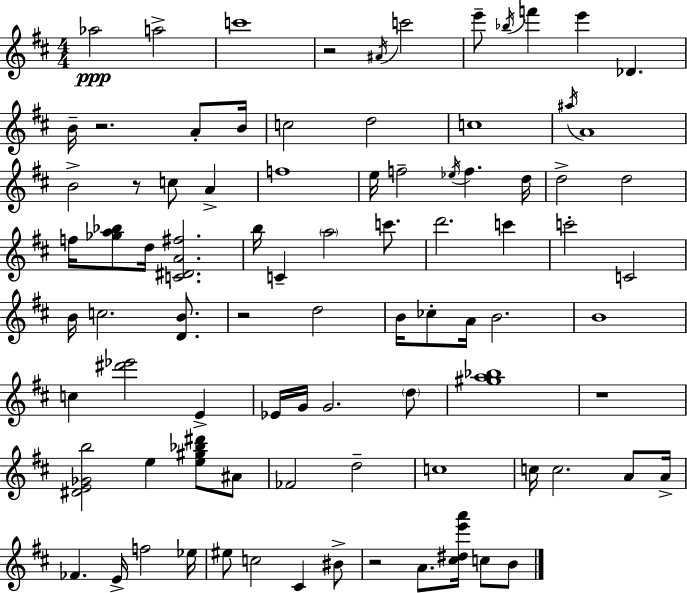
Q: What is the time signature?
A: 4/4